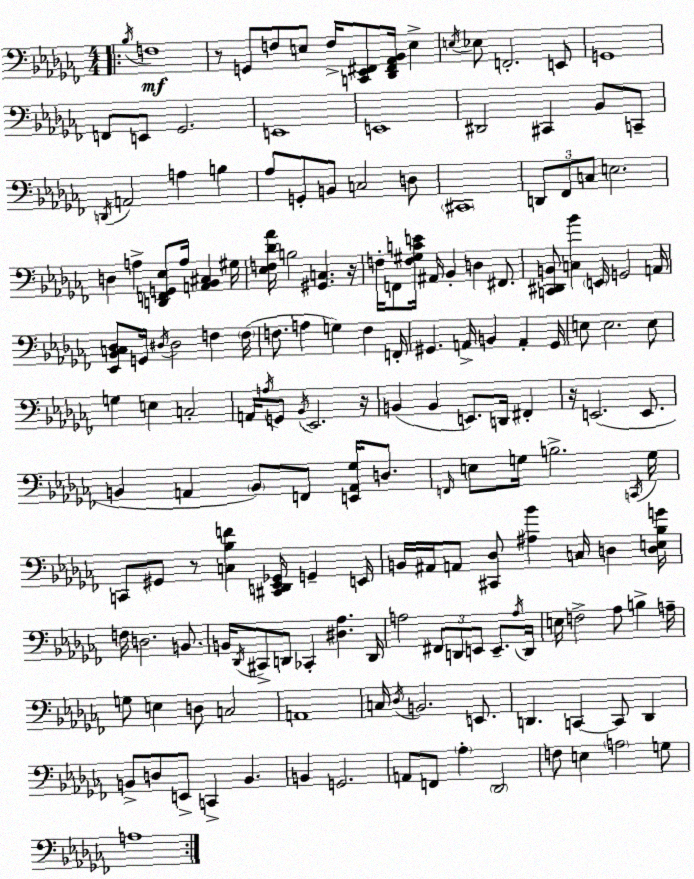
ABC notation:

X:1
T:
M:4/4
L:1/8
K:Abm clef=bass
|: {/B,/2} !mf!=F,8 | z =G,, =F, =E, !accent!=F,/2 [=C,,_E,,^F,,] [D,,^F,,A,,B,,]/2 !accent!=E,2 | {/=E,/2} _E, .=F,,6 =E,, | =G,,8 |
=F,, =E,, G,,6 | =E,,8 | =E,,8 | ^D,,4 ^C,,2 B,, !tenuto!=C,, |
{/=D,,/2} =A,,4 =A,2 =B,2 | A, .=G,, =B,, =C,4 =D, | ^C,,8 | (3=D,, F,, =C, =E,6 |
=D,2 !accent!=A,2 [=D,,=F,,=G,,E,] =A,/2 [=A,,B,,^C,]2 ^G,/2 | [E,=F,DA]/2 =B,4 [^G,,=C,]3 z/2 | .=F,/2 =F,, [=F,^G,=C=E]/2 ^A,,/2 .B,,2 =D,2 ^F,,3/2 | [=C,,^D,,=B,,] [=C,_B]2 =E,,/2 =G,,4 =A,,/2 |
[E,,B,,=C,D,] =G,,/2 {/^D,/2} ^D,4 =F,2 (=F,/2 | =F,3/2 =A,2 =G,2) =F,2 .=F,,/2 | ^G,,3 !accent!=A,,/2 =B,,2 .=A,,2 ^G,,/2 | =E, =E,6 =E, |
=G,2 =E,2 .=C,4 | =A,,/2 {/=A,/2} =G,, {/B,,/2} E,,6 z/2 | (=B,,2 =B,,2 =E,,3/2) =D,,/2 .^F,,2 | z/2 (=E,,6 =E,,3/2 |
=B,,2 =A,,2 =B,,) =F,, [=E,,=A,,G,]/2 =D,3/2 | {=F,,/2} =E, =G,/2 !accent!=B,6 {/=C,,/2} =G,/2 | =C,, ^G,, z [=C,B,=F]2 [^C,,=D,,E,,_G,,]/2 !tenuto!=G,,2 =E,,/2 | =B,,/2 ^A,,/2 =A,, [^C,,D,] [^A,_B]2 =C,/2 =D,2 [=D,=E,_B,=G]/2 |
=F,/2 =D,6 =B,,3/2 | =B,,/2 {/D,,/2} !accent!^C,, =D,, ._C,,2 [^D,A,]3 =D,,/2 | =A,4 (3^F,, =D,, =E,, !tenuto!=E,,3/2 {/=A,/2} =D,,/2 | =E,/2 !accent!=F,4 A, !accent!=B,2 !tenuto!=A,/2 |
=G, =E,2 =D, =C,4 | =A,,8 | =C,/2 {/D,/2} =B,,6 =E,,3/2 | =D,,3 =C,,2- =C,, =D,,2 |
!accent!=B,, =D, !accent!=E,, !accent!=C,,2 =B,,3 | =B,,2 =G,,6 | =A,, =F,, ._A,2 D,,4 | =F, =E,2 =A,4 =G, |
=A,8 :|